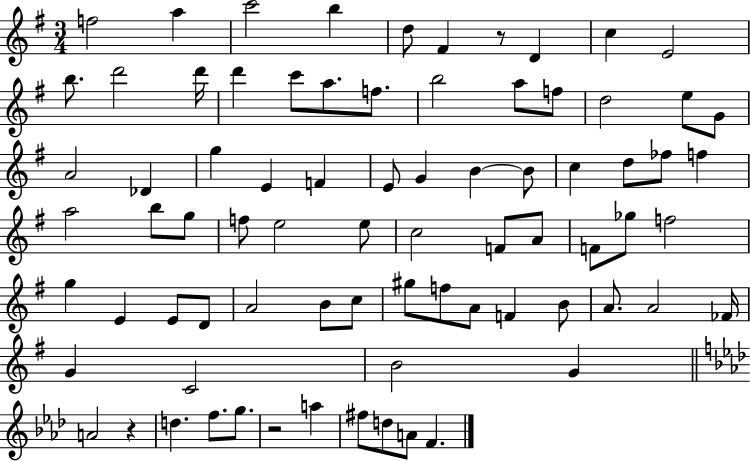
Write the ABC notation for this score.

X:1
T:
M:3/4
L:1/8
K:G
=f4 a2 | c'4 b2 | d F2 z D2 | c2 E4 |
b3/2 d'4 d'/2 | d'2 c' a3/2 =f3/2 | b4 a =f | d4 e G |
A4 _D2 | g2 E2 =F2 | E G2 B2- B | c2 d _f =f2 |
a4 b g | =f e4 e | c4 =F A | =F _g =f4 |
g2 E2 E D | A4 B c | ^g =f A =F2 B | A3/2 A4 _F/2 |
G2 C4 | B4 G2 ||
K:Ab
=A4 z2 | =d3 f3/2 g3/2 | z4 =a2 | ^f =d =A =F3 |]